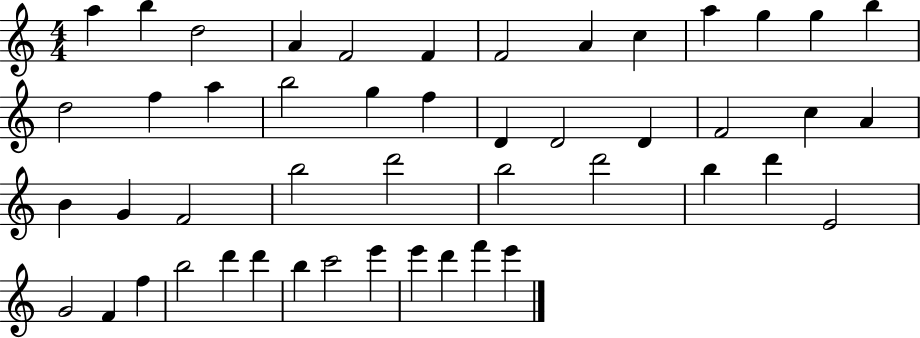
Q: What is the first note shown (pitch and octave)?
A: A5